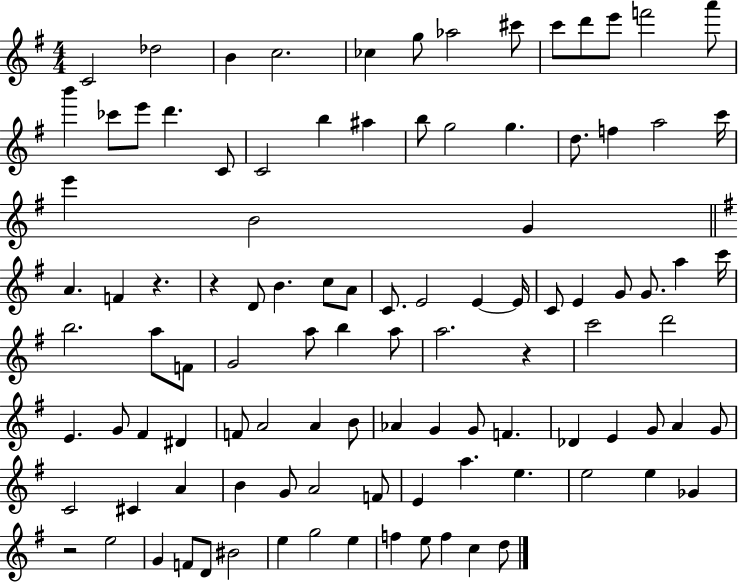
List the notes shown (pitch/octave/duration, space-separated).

C4/h Db5/h B4/q C5/h. Cb5/q G5/e Ab5/h C#6/e C6/e D6/e E6/e F6/h A6/e B6/q Cb6/e E6/e D6/q. C4/e C4/h B5/q A#5/q B5/e G5/h G5/q. D5/e. F5/q A5/h C6/s E6/q B4/h G4/q A4/q. F4/q R/q. R/q D4/e B4/q. C5/e A4/e C4/e. E4/h E4/q E4/s C4/e E4/q G4/e G4/e. A5/q C6/s B5/h. A5/e F4/e G4/h A5/e B5/q A5/e A5/h. R/q C6/h D6/h E4/q. G4/e F#4/q D#4/q F4/e A4/h A4/q B4/e Ab4/q G4/q G4/e F4/q. Db4/q E4/q G4/e A4/q G4/e C4/h C#4/q A4/q B4/q G4/e A4/h F4/e E4/q A5/q. E5/q. E5/h E5/q Gb4/q R/h E5/h G4/q F4/e D4/e B#4/h E5/q G5/h E5/q F5/q E5/e F5/q C5/q D5/e